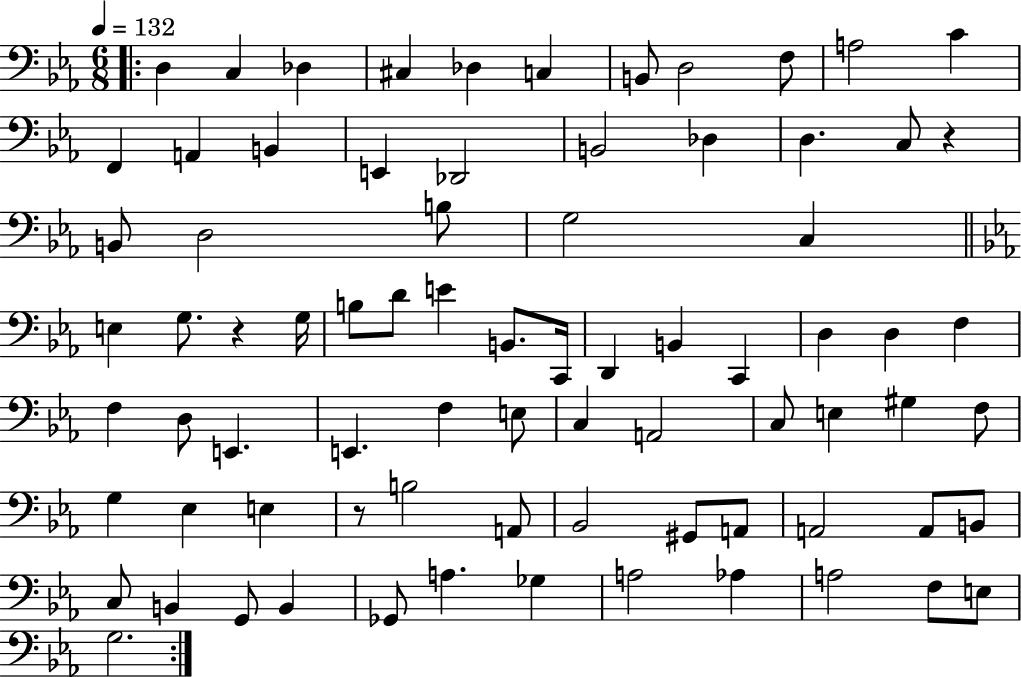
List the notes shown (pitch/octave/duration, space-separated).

D3/q C3/q Db3/q C#3/q Db3/q C3/q B2/e D3/h F3/e A3/h C4/q F2/q A2/q B2/q E2/q Db2/h B2/h Db3/q D3/q. C3/e R/q B2/e D3/h B3/e G3/h C3/q E3/q G3/e. R/q G3/s B3/e D4/e E4/q B2/e. C2/s D2/q B2/q C2/q D3/q D3/q F3/q F3/q D3/e E2/q. E2/q. F3/q E3/e C3/q A2/h C3/e E3/q G#3/q F3/e G3/q Eb3/q E3/q R/e B3/h A2/e Bb2/h G#2/e A2/e A2/h A2/e B2/e C3/e B2/q G2/e B2/q Gb2/e A3/q. Gb3/q A3/h Ab3/q A3/h F3/e E3/e G3/h.